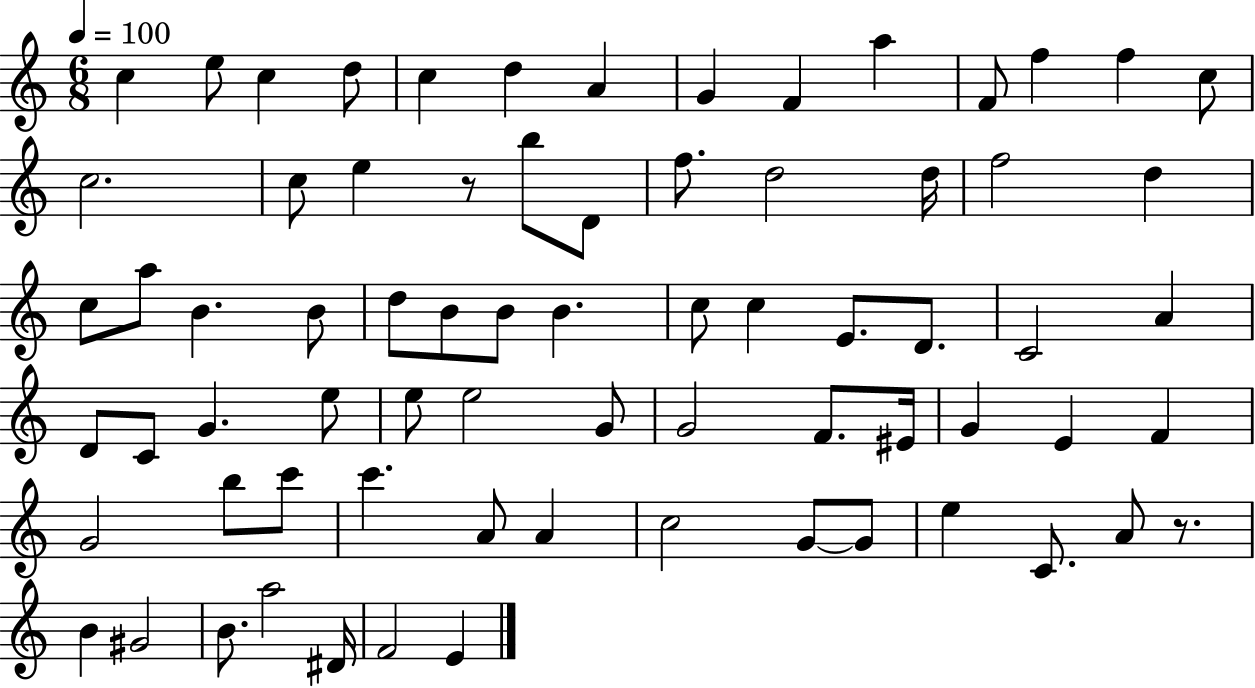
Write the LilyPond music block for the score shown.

{
  \clef treble
  \numericTimeSignature
  \time 6/8
  \key c \major
  \tempo 4 = 100
  c''4 e''8 c''4 d''8 | c''4 d''4 a'4 | g'4 f'4 a''4 | f'8 f''4 f''4 c''8 | \break c''2. | c''8 e''4 r8 b''8 d'8 | f''8. d''2 d''16 | f''2 d''4 | \break c''8 a''8 b'4. b'8 | d''8 b'8 b'8 b'4. | c''8 c''4 e'8. d'8. | c'2 a'4 | \break d'8 c'8 g'4. e''8 | e''8 e''2 g'8 | g'2 f'8. eis'16 | g'4 e'4 f'4 | \break g'2 b''8 c'''8 | c'''4. a'8 a'4 | c''2 g'8~ g'8 | e''4 c'8. a'8 r8. | \break b'4 gis'2 | b'8. a''2 dis'16 | f'2 e'4 | \bar "|."
}